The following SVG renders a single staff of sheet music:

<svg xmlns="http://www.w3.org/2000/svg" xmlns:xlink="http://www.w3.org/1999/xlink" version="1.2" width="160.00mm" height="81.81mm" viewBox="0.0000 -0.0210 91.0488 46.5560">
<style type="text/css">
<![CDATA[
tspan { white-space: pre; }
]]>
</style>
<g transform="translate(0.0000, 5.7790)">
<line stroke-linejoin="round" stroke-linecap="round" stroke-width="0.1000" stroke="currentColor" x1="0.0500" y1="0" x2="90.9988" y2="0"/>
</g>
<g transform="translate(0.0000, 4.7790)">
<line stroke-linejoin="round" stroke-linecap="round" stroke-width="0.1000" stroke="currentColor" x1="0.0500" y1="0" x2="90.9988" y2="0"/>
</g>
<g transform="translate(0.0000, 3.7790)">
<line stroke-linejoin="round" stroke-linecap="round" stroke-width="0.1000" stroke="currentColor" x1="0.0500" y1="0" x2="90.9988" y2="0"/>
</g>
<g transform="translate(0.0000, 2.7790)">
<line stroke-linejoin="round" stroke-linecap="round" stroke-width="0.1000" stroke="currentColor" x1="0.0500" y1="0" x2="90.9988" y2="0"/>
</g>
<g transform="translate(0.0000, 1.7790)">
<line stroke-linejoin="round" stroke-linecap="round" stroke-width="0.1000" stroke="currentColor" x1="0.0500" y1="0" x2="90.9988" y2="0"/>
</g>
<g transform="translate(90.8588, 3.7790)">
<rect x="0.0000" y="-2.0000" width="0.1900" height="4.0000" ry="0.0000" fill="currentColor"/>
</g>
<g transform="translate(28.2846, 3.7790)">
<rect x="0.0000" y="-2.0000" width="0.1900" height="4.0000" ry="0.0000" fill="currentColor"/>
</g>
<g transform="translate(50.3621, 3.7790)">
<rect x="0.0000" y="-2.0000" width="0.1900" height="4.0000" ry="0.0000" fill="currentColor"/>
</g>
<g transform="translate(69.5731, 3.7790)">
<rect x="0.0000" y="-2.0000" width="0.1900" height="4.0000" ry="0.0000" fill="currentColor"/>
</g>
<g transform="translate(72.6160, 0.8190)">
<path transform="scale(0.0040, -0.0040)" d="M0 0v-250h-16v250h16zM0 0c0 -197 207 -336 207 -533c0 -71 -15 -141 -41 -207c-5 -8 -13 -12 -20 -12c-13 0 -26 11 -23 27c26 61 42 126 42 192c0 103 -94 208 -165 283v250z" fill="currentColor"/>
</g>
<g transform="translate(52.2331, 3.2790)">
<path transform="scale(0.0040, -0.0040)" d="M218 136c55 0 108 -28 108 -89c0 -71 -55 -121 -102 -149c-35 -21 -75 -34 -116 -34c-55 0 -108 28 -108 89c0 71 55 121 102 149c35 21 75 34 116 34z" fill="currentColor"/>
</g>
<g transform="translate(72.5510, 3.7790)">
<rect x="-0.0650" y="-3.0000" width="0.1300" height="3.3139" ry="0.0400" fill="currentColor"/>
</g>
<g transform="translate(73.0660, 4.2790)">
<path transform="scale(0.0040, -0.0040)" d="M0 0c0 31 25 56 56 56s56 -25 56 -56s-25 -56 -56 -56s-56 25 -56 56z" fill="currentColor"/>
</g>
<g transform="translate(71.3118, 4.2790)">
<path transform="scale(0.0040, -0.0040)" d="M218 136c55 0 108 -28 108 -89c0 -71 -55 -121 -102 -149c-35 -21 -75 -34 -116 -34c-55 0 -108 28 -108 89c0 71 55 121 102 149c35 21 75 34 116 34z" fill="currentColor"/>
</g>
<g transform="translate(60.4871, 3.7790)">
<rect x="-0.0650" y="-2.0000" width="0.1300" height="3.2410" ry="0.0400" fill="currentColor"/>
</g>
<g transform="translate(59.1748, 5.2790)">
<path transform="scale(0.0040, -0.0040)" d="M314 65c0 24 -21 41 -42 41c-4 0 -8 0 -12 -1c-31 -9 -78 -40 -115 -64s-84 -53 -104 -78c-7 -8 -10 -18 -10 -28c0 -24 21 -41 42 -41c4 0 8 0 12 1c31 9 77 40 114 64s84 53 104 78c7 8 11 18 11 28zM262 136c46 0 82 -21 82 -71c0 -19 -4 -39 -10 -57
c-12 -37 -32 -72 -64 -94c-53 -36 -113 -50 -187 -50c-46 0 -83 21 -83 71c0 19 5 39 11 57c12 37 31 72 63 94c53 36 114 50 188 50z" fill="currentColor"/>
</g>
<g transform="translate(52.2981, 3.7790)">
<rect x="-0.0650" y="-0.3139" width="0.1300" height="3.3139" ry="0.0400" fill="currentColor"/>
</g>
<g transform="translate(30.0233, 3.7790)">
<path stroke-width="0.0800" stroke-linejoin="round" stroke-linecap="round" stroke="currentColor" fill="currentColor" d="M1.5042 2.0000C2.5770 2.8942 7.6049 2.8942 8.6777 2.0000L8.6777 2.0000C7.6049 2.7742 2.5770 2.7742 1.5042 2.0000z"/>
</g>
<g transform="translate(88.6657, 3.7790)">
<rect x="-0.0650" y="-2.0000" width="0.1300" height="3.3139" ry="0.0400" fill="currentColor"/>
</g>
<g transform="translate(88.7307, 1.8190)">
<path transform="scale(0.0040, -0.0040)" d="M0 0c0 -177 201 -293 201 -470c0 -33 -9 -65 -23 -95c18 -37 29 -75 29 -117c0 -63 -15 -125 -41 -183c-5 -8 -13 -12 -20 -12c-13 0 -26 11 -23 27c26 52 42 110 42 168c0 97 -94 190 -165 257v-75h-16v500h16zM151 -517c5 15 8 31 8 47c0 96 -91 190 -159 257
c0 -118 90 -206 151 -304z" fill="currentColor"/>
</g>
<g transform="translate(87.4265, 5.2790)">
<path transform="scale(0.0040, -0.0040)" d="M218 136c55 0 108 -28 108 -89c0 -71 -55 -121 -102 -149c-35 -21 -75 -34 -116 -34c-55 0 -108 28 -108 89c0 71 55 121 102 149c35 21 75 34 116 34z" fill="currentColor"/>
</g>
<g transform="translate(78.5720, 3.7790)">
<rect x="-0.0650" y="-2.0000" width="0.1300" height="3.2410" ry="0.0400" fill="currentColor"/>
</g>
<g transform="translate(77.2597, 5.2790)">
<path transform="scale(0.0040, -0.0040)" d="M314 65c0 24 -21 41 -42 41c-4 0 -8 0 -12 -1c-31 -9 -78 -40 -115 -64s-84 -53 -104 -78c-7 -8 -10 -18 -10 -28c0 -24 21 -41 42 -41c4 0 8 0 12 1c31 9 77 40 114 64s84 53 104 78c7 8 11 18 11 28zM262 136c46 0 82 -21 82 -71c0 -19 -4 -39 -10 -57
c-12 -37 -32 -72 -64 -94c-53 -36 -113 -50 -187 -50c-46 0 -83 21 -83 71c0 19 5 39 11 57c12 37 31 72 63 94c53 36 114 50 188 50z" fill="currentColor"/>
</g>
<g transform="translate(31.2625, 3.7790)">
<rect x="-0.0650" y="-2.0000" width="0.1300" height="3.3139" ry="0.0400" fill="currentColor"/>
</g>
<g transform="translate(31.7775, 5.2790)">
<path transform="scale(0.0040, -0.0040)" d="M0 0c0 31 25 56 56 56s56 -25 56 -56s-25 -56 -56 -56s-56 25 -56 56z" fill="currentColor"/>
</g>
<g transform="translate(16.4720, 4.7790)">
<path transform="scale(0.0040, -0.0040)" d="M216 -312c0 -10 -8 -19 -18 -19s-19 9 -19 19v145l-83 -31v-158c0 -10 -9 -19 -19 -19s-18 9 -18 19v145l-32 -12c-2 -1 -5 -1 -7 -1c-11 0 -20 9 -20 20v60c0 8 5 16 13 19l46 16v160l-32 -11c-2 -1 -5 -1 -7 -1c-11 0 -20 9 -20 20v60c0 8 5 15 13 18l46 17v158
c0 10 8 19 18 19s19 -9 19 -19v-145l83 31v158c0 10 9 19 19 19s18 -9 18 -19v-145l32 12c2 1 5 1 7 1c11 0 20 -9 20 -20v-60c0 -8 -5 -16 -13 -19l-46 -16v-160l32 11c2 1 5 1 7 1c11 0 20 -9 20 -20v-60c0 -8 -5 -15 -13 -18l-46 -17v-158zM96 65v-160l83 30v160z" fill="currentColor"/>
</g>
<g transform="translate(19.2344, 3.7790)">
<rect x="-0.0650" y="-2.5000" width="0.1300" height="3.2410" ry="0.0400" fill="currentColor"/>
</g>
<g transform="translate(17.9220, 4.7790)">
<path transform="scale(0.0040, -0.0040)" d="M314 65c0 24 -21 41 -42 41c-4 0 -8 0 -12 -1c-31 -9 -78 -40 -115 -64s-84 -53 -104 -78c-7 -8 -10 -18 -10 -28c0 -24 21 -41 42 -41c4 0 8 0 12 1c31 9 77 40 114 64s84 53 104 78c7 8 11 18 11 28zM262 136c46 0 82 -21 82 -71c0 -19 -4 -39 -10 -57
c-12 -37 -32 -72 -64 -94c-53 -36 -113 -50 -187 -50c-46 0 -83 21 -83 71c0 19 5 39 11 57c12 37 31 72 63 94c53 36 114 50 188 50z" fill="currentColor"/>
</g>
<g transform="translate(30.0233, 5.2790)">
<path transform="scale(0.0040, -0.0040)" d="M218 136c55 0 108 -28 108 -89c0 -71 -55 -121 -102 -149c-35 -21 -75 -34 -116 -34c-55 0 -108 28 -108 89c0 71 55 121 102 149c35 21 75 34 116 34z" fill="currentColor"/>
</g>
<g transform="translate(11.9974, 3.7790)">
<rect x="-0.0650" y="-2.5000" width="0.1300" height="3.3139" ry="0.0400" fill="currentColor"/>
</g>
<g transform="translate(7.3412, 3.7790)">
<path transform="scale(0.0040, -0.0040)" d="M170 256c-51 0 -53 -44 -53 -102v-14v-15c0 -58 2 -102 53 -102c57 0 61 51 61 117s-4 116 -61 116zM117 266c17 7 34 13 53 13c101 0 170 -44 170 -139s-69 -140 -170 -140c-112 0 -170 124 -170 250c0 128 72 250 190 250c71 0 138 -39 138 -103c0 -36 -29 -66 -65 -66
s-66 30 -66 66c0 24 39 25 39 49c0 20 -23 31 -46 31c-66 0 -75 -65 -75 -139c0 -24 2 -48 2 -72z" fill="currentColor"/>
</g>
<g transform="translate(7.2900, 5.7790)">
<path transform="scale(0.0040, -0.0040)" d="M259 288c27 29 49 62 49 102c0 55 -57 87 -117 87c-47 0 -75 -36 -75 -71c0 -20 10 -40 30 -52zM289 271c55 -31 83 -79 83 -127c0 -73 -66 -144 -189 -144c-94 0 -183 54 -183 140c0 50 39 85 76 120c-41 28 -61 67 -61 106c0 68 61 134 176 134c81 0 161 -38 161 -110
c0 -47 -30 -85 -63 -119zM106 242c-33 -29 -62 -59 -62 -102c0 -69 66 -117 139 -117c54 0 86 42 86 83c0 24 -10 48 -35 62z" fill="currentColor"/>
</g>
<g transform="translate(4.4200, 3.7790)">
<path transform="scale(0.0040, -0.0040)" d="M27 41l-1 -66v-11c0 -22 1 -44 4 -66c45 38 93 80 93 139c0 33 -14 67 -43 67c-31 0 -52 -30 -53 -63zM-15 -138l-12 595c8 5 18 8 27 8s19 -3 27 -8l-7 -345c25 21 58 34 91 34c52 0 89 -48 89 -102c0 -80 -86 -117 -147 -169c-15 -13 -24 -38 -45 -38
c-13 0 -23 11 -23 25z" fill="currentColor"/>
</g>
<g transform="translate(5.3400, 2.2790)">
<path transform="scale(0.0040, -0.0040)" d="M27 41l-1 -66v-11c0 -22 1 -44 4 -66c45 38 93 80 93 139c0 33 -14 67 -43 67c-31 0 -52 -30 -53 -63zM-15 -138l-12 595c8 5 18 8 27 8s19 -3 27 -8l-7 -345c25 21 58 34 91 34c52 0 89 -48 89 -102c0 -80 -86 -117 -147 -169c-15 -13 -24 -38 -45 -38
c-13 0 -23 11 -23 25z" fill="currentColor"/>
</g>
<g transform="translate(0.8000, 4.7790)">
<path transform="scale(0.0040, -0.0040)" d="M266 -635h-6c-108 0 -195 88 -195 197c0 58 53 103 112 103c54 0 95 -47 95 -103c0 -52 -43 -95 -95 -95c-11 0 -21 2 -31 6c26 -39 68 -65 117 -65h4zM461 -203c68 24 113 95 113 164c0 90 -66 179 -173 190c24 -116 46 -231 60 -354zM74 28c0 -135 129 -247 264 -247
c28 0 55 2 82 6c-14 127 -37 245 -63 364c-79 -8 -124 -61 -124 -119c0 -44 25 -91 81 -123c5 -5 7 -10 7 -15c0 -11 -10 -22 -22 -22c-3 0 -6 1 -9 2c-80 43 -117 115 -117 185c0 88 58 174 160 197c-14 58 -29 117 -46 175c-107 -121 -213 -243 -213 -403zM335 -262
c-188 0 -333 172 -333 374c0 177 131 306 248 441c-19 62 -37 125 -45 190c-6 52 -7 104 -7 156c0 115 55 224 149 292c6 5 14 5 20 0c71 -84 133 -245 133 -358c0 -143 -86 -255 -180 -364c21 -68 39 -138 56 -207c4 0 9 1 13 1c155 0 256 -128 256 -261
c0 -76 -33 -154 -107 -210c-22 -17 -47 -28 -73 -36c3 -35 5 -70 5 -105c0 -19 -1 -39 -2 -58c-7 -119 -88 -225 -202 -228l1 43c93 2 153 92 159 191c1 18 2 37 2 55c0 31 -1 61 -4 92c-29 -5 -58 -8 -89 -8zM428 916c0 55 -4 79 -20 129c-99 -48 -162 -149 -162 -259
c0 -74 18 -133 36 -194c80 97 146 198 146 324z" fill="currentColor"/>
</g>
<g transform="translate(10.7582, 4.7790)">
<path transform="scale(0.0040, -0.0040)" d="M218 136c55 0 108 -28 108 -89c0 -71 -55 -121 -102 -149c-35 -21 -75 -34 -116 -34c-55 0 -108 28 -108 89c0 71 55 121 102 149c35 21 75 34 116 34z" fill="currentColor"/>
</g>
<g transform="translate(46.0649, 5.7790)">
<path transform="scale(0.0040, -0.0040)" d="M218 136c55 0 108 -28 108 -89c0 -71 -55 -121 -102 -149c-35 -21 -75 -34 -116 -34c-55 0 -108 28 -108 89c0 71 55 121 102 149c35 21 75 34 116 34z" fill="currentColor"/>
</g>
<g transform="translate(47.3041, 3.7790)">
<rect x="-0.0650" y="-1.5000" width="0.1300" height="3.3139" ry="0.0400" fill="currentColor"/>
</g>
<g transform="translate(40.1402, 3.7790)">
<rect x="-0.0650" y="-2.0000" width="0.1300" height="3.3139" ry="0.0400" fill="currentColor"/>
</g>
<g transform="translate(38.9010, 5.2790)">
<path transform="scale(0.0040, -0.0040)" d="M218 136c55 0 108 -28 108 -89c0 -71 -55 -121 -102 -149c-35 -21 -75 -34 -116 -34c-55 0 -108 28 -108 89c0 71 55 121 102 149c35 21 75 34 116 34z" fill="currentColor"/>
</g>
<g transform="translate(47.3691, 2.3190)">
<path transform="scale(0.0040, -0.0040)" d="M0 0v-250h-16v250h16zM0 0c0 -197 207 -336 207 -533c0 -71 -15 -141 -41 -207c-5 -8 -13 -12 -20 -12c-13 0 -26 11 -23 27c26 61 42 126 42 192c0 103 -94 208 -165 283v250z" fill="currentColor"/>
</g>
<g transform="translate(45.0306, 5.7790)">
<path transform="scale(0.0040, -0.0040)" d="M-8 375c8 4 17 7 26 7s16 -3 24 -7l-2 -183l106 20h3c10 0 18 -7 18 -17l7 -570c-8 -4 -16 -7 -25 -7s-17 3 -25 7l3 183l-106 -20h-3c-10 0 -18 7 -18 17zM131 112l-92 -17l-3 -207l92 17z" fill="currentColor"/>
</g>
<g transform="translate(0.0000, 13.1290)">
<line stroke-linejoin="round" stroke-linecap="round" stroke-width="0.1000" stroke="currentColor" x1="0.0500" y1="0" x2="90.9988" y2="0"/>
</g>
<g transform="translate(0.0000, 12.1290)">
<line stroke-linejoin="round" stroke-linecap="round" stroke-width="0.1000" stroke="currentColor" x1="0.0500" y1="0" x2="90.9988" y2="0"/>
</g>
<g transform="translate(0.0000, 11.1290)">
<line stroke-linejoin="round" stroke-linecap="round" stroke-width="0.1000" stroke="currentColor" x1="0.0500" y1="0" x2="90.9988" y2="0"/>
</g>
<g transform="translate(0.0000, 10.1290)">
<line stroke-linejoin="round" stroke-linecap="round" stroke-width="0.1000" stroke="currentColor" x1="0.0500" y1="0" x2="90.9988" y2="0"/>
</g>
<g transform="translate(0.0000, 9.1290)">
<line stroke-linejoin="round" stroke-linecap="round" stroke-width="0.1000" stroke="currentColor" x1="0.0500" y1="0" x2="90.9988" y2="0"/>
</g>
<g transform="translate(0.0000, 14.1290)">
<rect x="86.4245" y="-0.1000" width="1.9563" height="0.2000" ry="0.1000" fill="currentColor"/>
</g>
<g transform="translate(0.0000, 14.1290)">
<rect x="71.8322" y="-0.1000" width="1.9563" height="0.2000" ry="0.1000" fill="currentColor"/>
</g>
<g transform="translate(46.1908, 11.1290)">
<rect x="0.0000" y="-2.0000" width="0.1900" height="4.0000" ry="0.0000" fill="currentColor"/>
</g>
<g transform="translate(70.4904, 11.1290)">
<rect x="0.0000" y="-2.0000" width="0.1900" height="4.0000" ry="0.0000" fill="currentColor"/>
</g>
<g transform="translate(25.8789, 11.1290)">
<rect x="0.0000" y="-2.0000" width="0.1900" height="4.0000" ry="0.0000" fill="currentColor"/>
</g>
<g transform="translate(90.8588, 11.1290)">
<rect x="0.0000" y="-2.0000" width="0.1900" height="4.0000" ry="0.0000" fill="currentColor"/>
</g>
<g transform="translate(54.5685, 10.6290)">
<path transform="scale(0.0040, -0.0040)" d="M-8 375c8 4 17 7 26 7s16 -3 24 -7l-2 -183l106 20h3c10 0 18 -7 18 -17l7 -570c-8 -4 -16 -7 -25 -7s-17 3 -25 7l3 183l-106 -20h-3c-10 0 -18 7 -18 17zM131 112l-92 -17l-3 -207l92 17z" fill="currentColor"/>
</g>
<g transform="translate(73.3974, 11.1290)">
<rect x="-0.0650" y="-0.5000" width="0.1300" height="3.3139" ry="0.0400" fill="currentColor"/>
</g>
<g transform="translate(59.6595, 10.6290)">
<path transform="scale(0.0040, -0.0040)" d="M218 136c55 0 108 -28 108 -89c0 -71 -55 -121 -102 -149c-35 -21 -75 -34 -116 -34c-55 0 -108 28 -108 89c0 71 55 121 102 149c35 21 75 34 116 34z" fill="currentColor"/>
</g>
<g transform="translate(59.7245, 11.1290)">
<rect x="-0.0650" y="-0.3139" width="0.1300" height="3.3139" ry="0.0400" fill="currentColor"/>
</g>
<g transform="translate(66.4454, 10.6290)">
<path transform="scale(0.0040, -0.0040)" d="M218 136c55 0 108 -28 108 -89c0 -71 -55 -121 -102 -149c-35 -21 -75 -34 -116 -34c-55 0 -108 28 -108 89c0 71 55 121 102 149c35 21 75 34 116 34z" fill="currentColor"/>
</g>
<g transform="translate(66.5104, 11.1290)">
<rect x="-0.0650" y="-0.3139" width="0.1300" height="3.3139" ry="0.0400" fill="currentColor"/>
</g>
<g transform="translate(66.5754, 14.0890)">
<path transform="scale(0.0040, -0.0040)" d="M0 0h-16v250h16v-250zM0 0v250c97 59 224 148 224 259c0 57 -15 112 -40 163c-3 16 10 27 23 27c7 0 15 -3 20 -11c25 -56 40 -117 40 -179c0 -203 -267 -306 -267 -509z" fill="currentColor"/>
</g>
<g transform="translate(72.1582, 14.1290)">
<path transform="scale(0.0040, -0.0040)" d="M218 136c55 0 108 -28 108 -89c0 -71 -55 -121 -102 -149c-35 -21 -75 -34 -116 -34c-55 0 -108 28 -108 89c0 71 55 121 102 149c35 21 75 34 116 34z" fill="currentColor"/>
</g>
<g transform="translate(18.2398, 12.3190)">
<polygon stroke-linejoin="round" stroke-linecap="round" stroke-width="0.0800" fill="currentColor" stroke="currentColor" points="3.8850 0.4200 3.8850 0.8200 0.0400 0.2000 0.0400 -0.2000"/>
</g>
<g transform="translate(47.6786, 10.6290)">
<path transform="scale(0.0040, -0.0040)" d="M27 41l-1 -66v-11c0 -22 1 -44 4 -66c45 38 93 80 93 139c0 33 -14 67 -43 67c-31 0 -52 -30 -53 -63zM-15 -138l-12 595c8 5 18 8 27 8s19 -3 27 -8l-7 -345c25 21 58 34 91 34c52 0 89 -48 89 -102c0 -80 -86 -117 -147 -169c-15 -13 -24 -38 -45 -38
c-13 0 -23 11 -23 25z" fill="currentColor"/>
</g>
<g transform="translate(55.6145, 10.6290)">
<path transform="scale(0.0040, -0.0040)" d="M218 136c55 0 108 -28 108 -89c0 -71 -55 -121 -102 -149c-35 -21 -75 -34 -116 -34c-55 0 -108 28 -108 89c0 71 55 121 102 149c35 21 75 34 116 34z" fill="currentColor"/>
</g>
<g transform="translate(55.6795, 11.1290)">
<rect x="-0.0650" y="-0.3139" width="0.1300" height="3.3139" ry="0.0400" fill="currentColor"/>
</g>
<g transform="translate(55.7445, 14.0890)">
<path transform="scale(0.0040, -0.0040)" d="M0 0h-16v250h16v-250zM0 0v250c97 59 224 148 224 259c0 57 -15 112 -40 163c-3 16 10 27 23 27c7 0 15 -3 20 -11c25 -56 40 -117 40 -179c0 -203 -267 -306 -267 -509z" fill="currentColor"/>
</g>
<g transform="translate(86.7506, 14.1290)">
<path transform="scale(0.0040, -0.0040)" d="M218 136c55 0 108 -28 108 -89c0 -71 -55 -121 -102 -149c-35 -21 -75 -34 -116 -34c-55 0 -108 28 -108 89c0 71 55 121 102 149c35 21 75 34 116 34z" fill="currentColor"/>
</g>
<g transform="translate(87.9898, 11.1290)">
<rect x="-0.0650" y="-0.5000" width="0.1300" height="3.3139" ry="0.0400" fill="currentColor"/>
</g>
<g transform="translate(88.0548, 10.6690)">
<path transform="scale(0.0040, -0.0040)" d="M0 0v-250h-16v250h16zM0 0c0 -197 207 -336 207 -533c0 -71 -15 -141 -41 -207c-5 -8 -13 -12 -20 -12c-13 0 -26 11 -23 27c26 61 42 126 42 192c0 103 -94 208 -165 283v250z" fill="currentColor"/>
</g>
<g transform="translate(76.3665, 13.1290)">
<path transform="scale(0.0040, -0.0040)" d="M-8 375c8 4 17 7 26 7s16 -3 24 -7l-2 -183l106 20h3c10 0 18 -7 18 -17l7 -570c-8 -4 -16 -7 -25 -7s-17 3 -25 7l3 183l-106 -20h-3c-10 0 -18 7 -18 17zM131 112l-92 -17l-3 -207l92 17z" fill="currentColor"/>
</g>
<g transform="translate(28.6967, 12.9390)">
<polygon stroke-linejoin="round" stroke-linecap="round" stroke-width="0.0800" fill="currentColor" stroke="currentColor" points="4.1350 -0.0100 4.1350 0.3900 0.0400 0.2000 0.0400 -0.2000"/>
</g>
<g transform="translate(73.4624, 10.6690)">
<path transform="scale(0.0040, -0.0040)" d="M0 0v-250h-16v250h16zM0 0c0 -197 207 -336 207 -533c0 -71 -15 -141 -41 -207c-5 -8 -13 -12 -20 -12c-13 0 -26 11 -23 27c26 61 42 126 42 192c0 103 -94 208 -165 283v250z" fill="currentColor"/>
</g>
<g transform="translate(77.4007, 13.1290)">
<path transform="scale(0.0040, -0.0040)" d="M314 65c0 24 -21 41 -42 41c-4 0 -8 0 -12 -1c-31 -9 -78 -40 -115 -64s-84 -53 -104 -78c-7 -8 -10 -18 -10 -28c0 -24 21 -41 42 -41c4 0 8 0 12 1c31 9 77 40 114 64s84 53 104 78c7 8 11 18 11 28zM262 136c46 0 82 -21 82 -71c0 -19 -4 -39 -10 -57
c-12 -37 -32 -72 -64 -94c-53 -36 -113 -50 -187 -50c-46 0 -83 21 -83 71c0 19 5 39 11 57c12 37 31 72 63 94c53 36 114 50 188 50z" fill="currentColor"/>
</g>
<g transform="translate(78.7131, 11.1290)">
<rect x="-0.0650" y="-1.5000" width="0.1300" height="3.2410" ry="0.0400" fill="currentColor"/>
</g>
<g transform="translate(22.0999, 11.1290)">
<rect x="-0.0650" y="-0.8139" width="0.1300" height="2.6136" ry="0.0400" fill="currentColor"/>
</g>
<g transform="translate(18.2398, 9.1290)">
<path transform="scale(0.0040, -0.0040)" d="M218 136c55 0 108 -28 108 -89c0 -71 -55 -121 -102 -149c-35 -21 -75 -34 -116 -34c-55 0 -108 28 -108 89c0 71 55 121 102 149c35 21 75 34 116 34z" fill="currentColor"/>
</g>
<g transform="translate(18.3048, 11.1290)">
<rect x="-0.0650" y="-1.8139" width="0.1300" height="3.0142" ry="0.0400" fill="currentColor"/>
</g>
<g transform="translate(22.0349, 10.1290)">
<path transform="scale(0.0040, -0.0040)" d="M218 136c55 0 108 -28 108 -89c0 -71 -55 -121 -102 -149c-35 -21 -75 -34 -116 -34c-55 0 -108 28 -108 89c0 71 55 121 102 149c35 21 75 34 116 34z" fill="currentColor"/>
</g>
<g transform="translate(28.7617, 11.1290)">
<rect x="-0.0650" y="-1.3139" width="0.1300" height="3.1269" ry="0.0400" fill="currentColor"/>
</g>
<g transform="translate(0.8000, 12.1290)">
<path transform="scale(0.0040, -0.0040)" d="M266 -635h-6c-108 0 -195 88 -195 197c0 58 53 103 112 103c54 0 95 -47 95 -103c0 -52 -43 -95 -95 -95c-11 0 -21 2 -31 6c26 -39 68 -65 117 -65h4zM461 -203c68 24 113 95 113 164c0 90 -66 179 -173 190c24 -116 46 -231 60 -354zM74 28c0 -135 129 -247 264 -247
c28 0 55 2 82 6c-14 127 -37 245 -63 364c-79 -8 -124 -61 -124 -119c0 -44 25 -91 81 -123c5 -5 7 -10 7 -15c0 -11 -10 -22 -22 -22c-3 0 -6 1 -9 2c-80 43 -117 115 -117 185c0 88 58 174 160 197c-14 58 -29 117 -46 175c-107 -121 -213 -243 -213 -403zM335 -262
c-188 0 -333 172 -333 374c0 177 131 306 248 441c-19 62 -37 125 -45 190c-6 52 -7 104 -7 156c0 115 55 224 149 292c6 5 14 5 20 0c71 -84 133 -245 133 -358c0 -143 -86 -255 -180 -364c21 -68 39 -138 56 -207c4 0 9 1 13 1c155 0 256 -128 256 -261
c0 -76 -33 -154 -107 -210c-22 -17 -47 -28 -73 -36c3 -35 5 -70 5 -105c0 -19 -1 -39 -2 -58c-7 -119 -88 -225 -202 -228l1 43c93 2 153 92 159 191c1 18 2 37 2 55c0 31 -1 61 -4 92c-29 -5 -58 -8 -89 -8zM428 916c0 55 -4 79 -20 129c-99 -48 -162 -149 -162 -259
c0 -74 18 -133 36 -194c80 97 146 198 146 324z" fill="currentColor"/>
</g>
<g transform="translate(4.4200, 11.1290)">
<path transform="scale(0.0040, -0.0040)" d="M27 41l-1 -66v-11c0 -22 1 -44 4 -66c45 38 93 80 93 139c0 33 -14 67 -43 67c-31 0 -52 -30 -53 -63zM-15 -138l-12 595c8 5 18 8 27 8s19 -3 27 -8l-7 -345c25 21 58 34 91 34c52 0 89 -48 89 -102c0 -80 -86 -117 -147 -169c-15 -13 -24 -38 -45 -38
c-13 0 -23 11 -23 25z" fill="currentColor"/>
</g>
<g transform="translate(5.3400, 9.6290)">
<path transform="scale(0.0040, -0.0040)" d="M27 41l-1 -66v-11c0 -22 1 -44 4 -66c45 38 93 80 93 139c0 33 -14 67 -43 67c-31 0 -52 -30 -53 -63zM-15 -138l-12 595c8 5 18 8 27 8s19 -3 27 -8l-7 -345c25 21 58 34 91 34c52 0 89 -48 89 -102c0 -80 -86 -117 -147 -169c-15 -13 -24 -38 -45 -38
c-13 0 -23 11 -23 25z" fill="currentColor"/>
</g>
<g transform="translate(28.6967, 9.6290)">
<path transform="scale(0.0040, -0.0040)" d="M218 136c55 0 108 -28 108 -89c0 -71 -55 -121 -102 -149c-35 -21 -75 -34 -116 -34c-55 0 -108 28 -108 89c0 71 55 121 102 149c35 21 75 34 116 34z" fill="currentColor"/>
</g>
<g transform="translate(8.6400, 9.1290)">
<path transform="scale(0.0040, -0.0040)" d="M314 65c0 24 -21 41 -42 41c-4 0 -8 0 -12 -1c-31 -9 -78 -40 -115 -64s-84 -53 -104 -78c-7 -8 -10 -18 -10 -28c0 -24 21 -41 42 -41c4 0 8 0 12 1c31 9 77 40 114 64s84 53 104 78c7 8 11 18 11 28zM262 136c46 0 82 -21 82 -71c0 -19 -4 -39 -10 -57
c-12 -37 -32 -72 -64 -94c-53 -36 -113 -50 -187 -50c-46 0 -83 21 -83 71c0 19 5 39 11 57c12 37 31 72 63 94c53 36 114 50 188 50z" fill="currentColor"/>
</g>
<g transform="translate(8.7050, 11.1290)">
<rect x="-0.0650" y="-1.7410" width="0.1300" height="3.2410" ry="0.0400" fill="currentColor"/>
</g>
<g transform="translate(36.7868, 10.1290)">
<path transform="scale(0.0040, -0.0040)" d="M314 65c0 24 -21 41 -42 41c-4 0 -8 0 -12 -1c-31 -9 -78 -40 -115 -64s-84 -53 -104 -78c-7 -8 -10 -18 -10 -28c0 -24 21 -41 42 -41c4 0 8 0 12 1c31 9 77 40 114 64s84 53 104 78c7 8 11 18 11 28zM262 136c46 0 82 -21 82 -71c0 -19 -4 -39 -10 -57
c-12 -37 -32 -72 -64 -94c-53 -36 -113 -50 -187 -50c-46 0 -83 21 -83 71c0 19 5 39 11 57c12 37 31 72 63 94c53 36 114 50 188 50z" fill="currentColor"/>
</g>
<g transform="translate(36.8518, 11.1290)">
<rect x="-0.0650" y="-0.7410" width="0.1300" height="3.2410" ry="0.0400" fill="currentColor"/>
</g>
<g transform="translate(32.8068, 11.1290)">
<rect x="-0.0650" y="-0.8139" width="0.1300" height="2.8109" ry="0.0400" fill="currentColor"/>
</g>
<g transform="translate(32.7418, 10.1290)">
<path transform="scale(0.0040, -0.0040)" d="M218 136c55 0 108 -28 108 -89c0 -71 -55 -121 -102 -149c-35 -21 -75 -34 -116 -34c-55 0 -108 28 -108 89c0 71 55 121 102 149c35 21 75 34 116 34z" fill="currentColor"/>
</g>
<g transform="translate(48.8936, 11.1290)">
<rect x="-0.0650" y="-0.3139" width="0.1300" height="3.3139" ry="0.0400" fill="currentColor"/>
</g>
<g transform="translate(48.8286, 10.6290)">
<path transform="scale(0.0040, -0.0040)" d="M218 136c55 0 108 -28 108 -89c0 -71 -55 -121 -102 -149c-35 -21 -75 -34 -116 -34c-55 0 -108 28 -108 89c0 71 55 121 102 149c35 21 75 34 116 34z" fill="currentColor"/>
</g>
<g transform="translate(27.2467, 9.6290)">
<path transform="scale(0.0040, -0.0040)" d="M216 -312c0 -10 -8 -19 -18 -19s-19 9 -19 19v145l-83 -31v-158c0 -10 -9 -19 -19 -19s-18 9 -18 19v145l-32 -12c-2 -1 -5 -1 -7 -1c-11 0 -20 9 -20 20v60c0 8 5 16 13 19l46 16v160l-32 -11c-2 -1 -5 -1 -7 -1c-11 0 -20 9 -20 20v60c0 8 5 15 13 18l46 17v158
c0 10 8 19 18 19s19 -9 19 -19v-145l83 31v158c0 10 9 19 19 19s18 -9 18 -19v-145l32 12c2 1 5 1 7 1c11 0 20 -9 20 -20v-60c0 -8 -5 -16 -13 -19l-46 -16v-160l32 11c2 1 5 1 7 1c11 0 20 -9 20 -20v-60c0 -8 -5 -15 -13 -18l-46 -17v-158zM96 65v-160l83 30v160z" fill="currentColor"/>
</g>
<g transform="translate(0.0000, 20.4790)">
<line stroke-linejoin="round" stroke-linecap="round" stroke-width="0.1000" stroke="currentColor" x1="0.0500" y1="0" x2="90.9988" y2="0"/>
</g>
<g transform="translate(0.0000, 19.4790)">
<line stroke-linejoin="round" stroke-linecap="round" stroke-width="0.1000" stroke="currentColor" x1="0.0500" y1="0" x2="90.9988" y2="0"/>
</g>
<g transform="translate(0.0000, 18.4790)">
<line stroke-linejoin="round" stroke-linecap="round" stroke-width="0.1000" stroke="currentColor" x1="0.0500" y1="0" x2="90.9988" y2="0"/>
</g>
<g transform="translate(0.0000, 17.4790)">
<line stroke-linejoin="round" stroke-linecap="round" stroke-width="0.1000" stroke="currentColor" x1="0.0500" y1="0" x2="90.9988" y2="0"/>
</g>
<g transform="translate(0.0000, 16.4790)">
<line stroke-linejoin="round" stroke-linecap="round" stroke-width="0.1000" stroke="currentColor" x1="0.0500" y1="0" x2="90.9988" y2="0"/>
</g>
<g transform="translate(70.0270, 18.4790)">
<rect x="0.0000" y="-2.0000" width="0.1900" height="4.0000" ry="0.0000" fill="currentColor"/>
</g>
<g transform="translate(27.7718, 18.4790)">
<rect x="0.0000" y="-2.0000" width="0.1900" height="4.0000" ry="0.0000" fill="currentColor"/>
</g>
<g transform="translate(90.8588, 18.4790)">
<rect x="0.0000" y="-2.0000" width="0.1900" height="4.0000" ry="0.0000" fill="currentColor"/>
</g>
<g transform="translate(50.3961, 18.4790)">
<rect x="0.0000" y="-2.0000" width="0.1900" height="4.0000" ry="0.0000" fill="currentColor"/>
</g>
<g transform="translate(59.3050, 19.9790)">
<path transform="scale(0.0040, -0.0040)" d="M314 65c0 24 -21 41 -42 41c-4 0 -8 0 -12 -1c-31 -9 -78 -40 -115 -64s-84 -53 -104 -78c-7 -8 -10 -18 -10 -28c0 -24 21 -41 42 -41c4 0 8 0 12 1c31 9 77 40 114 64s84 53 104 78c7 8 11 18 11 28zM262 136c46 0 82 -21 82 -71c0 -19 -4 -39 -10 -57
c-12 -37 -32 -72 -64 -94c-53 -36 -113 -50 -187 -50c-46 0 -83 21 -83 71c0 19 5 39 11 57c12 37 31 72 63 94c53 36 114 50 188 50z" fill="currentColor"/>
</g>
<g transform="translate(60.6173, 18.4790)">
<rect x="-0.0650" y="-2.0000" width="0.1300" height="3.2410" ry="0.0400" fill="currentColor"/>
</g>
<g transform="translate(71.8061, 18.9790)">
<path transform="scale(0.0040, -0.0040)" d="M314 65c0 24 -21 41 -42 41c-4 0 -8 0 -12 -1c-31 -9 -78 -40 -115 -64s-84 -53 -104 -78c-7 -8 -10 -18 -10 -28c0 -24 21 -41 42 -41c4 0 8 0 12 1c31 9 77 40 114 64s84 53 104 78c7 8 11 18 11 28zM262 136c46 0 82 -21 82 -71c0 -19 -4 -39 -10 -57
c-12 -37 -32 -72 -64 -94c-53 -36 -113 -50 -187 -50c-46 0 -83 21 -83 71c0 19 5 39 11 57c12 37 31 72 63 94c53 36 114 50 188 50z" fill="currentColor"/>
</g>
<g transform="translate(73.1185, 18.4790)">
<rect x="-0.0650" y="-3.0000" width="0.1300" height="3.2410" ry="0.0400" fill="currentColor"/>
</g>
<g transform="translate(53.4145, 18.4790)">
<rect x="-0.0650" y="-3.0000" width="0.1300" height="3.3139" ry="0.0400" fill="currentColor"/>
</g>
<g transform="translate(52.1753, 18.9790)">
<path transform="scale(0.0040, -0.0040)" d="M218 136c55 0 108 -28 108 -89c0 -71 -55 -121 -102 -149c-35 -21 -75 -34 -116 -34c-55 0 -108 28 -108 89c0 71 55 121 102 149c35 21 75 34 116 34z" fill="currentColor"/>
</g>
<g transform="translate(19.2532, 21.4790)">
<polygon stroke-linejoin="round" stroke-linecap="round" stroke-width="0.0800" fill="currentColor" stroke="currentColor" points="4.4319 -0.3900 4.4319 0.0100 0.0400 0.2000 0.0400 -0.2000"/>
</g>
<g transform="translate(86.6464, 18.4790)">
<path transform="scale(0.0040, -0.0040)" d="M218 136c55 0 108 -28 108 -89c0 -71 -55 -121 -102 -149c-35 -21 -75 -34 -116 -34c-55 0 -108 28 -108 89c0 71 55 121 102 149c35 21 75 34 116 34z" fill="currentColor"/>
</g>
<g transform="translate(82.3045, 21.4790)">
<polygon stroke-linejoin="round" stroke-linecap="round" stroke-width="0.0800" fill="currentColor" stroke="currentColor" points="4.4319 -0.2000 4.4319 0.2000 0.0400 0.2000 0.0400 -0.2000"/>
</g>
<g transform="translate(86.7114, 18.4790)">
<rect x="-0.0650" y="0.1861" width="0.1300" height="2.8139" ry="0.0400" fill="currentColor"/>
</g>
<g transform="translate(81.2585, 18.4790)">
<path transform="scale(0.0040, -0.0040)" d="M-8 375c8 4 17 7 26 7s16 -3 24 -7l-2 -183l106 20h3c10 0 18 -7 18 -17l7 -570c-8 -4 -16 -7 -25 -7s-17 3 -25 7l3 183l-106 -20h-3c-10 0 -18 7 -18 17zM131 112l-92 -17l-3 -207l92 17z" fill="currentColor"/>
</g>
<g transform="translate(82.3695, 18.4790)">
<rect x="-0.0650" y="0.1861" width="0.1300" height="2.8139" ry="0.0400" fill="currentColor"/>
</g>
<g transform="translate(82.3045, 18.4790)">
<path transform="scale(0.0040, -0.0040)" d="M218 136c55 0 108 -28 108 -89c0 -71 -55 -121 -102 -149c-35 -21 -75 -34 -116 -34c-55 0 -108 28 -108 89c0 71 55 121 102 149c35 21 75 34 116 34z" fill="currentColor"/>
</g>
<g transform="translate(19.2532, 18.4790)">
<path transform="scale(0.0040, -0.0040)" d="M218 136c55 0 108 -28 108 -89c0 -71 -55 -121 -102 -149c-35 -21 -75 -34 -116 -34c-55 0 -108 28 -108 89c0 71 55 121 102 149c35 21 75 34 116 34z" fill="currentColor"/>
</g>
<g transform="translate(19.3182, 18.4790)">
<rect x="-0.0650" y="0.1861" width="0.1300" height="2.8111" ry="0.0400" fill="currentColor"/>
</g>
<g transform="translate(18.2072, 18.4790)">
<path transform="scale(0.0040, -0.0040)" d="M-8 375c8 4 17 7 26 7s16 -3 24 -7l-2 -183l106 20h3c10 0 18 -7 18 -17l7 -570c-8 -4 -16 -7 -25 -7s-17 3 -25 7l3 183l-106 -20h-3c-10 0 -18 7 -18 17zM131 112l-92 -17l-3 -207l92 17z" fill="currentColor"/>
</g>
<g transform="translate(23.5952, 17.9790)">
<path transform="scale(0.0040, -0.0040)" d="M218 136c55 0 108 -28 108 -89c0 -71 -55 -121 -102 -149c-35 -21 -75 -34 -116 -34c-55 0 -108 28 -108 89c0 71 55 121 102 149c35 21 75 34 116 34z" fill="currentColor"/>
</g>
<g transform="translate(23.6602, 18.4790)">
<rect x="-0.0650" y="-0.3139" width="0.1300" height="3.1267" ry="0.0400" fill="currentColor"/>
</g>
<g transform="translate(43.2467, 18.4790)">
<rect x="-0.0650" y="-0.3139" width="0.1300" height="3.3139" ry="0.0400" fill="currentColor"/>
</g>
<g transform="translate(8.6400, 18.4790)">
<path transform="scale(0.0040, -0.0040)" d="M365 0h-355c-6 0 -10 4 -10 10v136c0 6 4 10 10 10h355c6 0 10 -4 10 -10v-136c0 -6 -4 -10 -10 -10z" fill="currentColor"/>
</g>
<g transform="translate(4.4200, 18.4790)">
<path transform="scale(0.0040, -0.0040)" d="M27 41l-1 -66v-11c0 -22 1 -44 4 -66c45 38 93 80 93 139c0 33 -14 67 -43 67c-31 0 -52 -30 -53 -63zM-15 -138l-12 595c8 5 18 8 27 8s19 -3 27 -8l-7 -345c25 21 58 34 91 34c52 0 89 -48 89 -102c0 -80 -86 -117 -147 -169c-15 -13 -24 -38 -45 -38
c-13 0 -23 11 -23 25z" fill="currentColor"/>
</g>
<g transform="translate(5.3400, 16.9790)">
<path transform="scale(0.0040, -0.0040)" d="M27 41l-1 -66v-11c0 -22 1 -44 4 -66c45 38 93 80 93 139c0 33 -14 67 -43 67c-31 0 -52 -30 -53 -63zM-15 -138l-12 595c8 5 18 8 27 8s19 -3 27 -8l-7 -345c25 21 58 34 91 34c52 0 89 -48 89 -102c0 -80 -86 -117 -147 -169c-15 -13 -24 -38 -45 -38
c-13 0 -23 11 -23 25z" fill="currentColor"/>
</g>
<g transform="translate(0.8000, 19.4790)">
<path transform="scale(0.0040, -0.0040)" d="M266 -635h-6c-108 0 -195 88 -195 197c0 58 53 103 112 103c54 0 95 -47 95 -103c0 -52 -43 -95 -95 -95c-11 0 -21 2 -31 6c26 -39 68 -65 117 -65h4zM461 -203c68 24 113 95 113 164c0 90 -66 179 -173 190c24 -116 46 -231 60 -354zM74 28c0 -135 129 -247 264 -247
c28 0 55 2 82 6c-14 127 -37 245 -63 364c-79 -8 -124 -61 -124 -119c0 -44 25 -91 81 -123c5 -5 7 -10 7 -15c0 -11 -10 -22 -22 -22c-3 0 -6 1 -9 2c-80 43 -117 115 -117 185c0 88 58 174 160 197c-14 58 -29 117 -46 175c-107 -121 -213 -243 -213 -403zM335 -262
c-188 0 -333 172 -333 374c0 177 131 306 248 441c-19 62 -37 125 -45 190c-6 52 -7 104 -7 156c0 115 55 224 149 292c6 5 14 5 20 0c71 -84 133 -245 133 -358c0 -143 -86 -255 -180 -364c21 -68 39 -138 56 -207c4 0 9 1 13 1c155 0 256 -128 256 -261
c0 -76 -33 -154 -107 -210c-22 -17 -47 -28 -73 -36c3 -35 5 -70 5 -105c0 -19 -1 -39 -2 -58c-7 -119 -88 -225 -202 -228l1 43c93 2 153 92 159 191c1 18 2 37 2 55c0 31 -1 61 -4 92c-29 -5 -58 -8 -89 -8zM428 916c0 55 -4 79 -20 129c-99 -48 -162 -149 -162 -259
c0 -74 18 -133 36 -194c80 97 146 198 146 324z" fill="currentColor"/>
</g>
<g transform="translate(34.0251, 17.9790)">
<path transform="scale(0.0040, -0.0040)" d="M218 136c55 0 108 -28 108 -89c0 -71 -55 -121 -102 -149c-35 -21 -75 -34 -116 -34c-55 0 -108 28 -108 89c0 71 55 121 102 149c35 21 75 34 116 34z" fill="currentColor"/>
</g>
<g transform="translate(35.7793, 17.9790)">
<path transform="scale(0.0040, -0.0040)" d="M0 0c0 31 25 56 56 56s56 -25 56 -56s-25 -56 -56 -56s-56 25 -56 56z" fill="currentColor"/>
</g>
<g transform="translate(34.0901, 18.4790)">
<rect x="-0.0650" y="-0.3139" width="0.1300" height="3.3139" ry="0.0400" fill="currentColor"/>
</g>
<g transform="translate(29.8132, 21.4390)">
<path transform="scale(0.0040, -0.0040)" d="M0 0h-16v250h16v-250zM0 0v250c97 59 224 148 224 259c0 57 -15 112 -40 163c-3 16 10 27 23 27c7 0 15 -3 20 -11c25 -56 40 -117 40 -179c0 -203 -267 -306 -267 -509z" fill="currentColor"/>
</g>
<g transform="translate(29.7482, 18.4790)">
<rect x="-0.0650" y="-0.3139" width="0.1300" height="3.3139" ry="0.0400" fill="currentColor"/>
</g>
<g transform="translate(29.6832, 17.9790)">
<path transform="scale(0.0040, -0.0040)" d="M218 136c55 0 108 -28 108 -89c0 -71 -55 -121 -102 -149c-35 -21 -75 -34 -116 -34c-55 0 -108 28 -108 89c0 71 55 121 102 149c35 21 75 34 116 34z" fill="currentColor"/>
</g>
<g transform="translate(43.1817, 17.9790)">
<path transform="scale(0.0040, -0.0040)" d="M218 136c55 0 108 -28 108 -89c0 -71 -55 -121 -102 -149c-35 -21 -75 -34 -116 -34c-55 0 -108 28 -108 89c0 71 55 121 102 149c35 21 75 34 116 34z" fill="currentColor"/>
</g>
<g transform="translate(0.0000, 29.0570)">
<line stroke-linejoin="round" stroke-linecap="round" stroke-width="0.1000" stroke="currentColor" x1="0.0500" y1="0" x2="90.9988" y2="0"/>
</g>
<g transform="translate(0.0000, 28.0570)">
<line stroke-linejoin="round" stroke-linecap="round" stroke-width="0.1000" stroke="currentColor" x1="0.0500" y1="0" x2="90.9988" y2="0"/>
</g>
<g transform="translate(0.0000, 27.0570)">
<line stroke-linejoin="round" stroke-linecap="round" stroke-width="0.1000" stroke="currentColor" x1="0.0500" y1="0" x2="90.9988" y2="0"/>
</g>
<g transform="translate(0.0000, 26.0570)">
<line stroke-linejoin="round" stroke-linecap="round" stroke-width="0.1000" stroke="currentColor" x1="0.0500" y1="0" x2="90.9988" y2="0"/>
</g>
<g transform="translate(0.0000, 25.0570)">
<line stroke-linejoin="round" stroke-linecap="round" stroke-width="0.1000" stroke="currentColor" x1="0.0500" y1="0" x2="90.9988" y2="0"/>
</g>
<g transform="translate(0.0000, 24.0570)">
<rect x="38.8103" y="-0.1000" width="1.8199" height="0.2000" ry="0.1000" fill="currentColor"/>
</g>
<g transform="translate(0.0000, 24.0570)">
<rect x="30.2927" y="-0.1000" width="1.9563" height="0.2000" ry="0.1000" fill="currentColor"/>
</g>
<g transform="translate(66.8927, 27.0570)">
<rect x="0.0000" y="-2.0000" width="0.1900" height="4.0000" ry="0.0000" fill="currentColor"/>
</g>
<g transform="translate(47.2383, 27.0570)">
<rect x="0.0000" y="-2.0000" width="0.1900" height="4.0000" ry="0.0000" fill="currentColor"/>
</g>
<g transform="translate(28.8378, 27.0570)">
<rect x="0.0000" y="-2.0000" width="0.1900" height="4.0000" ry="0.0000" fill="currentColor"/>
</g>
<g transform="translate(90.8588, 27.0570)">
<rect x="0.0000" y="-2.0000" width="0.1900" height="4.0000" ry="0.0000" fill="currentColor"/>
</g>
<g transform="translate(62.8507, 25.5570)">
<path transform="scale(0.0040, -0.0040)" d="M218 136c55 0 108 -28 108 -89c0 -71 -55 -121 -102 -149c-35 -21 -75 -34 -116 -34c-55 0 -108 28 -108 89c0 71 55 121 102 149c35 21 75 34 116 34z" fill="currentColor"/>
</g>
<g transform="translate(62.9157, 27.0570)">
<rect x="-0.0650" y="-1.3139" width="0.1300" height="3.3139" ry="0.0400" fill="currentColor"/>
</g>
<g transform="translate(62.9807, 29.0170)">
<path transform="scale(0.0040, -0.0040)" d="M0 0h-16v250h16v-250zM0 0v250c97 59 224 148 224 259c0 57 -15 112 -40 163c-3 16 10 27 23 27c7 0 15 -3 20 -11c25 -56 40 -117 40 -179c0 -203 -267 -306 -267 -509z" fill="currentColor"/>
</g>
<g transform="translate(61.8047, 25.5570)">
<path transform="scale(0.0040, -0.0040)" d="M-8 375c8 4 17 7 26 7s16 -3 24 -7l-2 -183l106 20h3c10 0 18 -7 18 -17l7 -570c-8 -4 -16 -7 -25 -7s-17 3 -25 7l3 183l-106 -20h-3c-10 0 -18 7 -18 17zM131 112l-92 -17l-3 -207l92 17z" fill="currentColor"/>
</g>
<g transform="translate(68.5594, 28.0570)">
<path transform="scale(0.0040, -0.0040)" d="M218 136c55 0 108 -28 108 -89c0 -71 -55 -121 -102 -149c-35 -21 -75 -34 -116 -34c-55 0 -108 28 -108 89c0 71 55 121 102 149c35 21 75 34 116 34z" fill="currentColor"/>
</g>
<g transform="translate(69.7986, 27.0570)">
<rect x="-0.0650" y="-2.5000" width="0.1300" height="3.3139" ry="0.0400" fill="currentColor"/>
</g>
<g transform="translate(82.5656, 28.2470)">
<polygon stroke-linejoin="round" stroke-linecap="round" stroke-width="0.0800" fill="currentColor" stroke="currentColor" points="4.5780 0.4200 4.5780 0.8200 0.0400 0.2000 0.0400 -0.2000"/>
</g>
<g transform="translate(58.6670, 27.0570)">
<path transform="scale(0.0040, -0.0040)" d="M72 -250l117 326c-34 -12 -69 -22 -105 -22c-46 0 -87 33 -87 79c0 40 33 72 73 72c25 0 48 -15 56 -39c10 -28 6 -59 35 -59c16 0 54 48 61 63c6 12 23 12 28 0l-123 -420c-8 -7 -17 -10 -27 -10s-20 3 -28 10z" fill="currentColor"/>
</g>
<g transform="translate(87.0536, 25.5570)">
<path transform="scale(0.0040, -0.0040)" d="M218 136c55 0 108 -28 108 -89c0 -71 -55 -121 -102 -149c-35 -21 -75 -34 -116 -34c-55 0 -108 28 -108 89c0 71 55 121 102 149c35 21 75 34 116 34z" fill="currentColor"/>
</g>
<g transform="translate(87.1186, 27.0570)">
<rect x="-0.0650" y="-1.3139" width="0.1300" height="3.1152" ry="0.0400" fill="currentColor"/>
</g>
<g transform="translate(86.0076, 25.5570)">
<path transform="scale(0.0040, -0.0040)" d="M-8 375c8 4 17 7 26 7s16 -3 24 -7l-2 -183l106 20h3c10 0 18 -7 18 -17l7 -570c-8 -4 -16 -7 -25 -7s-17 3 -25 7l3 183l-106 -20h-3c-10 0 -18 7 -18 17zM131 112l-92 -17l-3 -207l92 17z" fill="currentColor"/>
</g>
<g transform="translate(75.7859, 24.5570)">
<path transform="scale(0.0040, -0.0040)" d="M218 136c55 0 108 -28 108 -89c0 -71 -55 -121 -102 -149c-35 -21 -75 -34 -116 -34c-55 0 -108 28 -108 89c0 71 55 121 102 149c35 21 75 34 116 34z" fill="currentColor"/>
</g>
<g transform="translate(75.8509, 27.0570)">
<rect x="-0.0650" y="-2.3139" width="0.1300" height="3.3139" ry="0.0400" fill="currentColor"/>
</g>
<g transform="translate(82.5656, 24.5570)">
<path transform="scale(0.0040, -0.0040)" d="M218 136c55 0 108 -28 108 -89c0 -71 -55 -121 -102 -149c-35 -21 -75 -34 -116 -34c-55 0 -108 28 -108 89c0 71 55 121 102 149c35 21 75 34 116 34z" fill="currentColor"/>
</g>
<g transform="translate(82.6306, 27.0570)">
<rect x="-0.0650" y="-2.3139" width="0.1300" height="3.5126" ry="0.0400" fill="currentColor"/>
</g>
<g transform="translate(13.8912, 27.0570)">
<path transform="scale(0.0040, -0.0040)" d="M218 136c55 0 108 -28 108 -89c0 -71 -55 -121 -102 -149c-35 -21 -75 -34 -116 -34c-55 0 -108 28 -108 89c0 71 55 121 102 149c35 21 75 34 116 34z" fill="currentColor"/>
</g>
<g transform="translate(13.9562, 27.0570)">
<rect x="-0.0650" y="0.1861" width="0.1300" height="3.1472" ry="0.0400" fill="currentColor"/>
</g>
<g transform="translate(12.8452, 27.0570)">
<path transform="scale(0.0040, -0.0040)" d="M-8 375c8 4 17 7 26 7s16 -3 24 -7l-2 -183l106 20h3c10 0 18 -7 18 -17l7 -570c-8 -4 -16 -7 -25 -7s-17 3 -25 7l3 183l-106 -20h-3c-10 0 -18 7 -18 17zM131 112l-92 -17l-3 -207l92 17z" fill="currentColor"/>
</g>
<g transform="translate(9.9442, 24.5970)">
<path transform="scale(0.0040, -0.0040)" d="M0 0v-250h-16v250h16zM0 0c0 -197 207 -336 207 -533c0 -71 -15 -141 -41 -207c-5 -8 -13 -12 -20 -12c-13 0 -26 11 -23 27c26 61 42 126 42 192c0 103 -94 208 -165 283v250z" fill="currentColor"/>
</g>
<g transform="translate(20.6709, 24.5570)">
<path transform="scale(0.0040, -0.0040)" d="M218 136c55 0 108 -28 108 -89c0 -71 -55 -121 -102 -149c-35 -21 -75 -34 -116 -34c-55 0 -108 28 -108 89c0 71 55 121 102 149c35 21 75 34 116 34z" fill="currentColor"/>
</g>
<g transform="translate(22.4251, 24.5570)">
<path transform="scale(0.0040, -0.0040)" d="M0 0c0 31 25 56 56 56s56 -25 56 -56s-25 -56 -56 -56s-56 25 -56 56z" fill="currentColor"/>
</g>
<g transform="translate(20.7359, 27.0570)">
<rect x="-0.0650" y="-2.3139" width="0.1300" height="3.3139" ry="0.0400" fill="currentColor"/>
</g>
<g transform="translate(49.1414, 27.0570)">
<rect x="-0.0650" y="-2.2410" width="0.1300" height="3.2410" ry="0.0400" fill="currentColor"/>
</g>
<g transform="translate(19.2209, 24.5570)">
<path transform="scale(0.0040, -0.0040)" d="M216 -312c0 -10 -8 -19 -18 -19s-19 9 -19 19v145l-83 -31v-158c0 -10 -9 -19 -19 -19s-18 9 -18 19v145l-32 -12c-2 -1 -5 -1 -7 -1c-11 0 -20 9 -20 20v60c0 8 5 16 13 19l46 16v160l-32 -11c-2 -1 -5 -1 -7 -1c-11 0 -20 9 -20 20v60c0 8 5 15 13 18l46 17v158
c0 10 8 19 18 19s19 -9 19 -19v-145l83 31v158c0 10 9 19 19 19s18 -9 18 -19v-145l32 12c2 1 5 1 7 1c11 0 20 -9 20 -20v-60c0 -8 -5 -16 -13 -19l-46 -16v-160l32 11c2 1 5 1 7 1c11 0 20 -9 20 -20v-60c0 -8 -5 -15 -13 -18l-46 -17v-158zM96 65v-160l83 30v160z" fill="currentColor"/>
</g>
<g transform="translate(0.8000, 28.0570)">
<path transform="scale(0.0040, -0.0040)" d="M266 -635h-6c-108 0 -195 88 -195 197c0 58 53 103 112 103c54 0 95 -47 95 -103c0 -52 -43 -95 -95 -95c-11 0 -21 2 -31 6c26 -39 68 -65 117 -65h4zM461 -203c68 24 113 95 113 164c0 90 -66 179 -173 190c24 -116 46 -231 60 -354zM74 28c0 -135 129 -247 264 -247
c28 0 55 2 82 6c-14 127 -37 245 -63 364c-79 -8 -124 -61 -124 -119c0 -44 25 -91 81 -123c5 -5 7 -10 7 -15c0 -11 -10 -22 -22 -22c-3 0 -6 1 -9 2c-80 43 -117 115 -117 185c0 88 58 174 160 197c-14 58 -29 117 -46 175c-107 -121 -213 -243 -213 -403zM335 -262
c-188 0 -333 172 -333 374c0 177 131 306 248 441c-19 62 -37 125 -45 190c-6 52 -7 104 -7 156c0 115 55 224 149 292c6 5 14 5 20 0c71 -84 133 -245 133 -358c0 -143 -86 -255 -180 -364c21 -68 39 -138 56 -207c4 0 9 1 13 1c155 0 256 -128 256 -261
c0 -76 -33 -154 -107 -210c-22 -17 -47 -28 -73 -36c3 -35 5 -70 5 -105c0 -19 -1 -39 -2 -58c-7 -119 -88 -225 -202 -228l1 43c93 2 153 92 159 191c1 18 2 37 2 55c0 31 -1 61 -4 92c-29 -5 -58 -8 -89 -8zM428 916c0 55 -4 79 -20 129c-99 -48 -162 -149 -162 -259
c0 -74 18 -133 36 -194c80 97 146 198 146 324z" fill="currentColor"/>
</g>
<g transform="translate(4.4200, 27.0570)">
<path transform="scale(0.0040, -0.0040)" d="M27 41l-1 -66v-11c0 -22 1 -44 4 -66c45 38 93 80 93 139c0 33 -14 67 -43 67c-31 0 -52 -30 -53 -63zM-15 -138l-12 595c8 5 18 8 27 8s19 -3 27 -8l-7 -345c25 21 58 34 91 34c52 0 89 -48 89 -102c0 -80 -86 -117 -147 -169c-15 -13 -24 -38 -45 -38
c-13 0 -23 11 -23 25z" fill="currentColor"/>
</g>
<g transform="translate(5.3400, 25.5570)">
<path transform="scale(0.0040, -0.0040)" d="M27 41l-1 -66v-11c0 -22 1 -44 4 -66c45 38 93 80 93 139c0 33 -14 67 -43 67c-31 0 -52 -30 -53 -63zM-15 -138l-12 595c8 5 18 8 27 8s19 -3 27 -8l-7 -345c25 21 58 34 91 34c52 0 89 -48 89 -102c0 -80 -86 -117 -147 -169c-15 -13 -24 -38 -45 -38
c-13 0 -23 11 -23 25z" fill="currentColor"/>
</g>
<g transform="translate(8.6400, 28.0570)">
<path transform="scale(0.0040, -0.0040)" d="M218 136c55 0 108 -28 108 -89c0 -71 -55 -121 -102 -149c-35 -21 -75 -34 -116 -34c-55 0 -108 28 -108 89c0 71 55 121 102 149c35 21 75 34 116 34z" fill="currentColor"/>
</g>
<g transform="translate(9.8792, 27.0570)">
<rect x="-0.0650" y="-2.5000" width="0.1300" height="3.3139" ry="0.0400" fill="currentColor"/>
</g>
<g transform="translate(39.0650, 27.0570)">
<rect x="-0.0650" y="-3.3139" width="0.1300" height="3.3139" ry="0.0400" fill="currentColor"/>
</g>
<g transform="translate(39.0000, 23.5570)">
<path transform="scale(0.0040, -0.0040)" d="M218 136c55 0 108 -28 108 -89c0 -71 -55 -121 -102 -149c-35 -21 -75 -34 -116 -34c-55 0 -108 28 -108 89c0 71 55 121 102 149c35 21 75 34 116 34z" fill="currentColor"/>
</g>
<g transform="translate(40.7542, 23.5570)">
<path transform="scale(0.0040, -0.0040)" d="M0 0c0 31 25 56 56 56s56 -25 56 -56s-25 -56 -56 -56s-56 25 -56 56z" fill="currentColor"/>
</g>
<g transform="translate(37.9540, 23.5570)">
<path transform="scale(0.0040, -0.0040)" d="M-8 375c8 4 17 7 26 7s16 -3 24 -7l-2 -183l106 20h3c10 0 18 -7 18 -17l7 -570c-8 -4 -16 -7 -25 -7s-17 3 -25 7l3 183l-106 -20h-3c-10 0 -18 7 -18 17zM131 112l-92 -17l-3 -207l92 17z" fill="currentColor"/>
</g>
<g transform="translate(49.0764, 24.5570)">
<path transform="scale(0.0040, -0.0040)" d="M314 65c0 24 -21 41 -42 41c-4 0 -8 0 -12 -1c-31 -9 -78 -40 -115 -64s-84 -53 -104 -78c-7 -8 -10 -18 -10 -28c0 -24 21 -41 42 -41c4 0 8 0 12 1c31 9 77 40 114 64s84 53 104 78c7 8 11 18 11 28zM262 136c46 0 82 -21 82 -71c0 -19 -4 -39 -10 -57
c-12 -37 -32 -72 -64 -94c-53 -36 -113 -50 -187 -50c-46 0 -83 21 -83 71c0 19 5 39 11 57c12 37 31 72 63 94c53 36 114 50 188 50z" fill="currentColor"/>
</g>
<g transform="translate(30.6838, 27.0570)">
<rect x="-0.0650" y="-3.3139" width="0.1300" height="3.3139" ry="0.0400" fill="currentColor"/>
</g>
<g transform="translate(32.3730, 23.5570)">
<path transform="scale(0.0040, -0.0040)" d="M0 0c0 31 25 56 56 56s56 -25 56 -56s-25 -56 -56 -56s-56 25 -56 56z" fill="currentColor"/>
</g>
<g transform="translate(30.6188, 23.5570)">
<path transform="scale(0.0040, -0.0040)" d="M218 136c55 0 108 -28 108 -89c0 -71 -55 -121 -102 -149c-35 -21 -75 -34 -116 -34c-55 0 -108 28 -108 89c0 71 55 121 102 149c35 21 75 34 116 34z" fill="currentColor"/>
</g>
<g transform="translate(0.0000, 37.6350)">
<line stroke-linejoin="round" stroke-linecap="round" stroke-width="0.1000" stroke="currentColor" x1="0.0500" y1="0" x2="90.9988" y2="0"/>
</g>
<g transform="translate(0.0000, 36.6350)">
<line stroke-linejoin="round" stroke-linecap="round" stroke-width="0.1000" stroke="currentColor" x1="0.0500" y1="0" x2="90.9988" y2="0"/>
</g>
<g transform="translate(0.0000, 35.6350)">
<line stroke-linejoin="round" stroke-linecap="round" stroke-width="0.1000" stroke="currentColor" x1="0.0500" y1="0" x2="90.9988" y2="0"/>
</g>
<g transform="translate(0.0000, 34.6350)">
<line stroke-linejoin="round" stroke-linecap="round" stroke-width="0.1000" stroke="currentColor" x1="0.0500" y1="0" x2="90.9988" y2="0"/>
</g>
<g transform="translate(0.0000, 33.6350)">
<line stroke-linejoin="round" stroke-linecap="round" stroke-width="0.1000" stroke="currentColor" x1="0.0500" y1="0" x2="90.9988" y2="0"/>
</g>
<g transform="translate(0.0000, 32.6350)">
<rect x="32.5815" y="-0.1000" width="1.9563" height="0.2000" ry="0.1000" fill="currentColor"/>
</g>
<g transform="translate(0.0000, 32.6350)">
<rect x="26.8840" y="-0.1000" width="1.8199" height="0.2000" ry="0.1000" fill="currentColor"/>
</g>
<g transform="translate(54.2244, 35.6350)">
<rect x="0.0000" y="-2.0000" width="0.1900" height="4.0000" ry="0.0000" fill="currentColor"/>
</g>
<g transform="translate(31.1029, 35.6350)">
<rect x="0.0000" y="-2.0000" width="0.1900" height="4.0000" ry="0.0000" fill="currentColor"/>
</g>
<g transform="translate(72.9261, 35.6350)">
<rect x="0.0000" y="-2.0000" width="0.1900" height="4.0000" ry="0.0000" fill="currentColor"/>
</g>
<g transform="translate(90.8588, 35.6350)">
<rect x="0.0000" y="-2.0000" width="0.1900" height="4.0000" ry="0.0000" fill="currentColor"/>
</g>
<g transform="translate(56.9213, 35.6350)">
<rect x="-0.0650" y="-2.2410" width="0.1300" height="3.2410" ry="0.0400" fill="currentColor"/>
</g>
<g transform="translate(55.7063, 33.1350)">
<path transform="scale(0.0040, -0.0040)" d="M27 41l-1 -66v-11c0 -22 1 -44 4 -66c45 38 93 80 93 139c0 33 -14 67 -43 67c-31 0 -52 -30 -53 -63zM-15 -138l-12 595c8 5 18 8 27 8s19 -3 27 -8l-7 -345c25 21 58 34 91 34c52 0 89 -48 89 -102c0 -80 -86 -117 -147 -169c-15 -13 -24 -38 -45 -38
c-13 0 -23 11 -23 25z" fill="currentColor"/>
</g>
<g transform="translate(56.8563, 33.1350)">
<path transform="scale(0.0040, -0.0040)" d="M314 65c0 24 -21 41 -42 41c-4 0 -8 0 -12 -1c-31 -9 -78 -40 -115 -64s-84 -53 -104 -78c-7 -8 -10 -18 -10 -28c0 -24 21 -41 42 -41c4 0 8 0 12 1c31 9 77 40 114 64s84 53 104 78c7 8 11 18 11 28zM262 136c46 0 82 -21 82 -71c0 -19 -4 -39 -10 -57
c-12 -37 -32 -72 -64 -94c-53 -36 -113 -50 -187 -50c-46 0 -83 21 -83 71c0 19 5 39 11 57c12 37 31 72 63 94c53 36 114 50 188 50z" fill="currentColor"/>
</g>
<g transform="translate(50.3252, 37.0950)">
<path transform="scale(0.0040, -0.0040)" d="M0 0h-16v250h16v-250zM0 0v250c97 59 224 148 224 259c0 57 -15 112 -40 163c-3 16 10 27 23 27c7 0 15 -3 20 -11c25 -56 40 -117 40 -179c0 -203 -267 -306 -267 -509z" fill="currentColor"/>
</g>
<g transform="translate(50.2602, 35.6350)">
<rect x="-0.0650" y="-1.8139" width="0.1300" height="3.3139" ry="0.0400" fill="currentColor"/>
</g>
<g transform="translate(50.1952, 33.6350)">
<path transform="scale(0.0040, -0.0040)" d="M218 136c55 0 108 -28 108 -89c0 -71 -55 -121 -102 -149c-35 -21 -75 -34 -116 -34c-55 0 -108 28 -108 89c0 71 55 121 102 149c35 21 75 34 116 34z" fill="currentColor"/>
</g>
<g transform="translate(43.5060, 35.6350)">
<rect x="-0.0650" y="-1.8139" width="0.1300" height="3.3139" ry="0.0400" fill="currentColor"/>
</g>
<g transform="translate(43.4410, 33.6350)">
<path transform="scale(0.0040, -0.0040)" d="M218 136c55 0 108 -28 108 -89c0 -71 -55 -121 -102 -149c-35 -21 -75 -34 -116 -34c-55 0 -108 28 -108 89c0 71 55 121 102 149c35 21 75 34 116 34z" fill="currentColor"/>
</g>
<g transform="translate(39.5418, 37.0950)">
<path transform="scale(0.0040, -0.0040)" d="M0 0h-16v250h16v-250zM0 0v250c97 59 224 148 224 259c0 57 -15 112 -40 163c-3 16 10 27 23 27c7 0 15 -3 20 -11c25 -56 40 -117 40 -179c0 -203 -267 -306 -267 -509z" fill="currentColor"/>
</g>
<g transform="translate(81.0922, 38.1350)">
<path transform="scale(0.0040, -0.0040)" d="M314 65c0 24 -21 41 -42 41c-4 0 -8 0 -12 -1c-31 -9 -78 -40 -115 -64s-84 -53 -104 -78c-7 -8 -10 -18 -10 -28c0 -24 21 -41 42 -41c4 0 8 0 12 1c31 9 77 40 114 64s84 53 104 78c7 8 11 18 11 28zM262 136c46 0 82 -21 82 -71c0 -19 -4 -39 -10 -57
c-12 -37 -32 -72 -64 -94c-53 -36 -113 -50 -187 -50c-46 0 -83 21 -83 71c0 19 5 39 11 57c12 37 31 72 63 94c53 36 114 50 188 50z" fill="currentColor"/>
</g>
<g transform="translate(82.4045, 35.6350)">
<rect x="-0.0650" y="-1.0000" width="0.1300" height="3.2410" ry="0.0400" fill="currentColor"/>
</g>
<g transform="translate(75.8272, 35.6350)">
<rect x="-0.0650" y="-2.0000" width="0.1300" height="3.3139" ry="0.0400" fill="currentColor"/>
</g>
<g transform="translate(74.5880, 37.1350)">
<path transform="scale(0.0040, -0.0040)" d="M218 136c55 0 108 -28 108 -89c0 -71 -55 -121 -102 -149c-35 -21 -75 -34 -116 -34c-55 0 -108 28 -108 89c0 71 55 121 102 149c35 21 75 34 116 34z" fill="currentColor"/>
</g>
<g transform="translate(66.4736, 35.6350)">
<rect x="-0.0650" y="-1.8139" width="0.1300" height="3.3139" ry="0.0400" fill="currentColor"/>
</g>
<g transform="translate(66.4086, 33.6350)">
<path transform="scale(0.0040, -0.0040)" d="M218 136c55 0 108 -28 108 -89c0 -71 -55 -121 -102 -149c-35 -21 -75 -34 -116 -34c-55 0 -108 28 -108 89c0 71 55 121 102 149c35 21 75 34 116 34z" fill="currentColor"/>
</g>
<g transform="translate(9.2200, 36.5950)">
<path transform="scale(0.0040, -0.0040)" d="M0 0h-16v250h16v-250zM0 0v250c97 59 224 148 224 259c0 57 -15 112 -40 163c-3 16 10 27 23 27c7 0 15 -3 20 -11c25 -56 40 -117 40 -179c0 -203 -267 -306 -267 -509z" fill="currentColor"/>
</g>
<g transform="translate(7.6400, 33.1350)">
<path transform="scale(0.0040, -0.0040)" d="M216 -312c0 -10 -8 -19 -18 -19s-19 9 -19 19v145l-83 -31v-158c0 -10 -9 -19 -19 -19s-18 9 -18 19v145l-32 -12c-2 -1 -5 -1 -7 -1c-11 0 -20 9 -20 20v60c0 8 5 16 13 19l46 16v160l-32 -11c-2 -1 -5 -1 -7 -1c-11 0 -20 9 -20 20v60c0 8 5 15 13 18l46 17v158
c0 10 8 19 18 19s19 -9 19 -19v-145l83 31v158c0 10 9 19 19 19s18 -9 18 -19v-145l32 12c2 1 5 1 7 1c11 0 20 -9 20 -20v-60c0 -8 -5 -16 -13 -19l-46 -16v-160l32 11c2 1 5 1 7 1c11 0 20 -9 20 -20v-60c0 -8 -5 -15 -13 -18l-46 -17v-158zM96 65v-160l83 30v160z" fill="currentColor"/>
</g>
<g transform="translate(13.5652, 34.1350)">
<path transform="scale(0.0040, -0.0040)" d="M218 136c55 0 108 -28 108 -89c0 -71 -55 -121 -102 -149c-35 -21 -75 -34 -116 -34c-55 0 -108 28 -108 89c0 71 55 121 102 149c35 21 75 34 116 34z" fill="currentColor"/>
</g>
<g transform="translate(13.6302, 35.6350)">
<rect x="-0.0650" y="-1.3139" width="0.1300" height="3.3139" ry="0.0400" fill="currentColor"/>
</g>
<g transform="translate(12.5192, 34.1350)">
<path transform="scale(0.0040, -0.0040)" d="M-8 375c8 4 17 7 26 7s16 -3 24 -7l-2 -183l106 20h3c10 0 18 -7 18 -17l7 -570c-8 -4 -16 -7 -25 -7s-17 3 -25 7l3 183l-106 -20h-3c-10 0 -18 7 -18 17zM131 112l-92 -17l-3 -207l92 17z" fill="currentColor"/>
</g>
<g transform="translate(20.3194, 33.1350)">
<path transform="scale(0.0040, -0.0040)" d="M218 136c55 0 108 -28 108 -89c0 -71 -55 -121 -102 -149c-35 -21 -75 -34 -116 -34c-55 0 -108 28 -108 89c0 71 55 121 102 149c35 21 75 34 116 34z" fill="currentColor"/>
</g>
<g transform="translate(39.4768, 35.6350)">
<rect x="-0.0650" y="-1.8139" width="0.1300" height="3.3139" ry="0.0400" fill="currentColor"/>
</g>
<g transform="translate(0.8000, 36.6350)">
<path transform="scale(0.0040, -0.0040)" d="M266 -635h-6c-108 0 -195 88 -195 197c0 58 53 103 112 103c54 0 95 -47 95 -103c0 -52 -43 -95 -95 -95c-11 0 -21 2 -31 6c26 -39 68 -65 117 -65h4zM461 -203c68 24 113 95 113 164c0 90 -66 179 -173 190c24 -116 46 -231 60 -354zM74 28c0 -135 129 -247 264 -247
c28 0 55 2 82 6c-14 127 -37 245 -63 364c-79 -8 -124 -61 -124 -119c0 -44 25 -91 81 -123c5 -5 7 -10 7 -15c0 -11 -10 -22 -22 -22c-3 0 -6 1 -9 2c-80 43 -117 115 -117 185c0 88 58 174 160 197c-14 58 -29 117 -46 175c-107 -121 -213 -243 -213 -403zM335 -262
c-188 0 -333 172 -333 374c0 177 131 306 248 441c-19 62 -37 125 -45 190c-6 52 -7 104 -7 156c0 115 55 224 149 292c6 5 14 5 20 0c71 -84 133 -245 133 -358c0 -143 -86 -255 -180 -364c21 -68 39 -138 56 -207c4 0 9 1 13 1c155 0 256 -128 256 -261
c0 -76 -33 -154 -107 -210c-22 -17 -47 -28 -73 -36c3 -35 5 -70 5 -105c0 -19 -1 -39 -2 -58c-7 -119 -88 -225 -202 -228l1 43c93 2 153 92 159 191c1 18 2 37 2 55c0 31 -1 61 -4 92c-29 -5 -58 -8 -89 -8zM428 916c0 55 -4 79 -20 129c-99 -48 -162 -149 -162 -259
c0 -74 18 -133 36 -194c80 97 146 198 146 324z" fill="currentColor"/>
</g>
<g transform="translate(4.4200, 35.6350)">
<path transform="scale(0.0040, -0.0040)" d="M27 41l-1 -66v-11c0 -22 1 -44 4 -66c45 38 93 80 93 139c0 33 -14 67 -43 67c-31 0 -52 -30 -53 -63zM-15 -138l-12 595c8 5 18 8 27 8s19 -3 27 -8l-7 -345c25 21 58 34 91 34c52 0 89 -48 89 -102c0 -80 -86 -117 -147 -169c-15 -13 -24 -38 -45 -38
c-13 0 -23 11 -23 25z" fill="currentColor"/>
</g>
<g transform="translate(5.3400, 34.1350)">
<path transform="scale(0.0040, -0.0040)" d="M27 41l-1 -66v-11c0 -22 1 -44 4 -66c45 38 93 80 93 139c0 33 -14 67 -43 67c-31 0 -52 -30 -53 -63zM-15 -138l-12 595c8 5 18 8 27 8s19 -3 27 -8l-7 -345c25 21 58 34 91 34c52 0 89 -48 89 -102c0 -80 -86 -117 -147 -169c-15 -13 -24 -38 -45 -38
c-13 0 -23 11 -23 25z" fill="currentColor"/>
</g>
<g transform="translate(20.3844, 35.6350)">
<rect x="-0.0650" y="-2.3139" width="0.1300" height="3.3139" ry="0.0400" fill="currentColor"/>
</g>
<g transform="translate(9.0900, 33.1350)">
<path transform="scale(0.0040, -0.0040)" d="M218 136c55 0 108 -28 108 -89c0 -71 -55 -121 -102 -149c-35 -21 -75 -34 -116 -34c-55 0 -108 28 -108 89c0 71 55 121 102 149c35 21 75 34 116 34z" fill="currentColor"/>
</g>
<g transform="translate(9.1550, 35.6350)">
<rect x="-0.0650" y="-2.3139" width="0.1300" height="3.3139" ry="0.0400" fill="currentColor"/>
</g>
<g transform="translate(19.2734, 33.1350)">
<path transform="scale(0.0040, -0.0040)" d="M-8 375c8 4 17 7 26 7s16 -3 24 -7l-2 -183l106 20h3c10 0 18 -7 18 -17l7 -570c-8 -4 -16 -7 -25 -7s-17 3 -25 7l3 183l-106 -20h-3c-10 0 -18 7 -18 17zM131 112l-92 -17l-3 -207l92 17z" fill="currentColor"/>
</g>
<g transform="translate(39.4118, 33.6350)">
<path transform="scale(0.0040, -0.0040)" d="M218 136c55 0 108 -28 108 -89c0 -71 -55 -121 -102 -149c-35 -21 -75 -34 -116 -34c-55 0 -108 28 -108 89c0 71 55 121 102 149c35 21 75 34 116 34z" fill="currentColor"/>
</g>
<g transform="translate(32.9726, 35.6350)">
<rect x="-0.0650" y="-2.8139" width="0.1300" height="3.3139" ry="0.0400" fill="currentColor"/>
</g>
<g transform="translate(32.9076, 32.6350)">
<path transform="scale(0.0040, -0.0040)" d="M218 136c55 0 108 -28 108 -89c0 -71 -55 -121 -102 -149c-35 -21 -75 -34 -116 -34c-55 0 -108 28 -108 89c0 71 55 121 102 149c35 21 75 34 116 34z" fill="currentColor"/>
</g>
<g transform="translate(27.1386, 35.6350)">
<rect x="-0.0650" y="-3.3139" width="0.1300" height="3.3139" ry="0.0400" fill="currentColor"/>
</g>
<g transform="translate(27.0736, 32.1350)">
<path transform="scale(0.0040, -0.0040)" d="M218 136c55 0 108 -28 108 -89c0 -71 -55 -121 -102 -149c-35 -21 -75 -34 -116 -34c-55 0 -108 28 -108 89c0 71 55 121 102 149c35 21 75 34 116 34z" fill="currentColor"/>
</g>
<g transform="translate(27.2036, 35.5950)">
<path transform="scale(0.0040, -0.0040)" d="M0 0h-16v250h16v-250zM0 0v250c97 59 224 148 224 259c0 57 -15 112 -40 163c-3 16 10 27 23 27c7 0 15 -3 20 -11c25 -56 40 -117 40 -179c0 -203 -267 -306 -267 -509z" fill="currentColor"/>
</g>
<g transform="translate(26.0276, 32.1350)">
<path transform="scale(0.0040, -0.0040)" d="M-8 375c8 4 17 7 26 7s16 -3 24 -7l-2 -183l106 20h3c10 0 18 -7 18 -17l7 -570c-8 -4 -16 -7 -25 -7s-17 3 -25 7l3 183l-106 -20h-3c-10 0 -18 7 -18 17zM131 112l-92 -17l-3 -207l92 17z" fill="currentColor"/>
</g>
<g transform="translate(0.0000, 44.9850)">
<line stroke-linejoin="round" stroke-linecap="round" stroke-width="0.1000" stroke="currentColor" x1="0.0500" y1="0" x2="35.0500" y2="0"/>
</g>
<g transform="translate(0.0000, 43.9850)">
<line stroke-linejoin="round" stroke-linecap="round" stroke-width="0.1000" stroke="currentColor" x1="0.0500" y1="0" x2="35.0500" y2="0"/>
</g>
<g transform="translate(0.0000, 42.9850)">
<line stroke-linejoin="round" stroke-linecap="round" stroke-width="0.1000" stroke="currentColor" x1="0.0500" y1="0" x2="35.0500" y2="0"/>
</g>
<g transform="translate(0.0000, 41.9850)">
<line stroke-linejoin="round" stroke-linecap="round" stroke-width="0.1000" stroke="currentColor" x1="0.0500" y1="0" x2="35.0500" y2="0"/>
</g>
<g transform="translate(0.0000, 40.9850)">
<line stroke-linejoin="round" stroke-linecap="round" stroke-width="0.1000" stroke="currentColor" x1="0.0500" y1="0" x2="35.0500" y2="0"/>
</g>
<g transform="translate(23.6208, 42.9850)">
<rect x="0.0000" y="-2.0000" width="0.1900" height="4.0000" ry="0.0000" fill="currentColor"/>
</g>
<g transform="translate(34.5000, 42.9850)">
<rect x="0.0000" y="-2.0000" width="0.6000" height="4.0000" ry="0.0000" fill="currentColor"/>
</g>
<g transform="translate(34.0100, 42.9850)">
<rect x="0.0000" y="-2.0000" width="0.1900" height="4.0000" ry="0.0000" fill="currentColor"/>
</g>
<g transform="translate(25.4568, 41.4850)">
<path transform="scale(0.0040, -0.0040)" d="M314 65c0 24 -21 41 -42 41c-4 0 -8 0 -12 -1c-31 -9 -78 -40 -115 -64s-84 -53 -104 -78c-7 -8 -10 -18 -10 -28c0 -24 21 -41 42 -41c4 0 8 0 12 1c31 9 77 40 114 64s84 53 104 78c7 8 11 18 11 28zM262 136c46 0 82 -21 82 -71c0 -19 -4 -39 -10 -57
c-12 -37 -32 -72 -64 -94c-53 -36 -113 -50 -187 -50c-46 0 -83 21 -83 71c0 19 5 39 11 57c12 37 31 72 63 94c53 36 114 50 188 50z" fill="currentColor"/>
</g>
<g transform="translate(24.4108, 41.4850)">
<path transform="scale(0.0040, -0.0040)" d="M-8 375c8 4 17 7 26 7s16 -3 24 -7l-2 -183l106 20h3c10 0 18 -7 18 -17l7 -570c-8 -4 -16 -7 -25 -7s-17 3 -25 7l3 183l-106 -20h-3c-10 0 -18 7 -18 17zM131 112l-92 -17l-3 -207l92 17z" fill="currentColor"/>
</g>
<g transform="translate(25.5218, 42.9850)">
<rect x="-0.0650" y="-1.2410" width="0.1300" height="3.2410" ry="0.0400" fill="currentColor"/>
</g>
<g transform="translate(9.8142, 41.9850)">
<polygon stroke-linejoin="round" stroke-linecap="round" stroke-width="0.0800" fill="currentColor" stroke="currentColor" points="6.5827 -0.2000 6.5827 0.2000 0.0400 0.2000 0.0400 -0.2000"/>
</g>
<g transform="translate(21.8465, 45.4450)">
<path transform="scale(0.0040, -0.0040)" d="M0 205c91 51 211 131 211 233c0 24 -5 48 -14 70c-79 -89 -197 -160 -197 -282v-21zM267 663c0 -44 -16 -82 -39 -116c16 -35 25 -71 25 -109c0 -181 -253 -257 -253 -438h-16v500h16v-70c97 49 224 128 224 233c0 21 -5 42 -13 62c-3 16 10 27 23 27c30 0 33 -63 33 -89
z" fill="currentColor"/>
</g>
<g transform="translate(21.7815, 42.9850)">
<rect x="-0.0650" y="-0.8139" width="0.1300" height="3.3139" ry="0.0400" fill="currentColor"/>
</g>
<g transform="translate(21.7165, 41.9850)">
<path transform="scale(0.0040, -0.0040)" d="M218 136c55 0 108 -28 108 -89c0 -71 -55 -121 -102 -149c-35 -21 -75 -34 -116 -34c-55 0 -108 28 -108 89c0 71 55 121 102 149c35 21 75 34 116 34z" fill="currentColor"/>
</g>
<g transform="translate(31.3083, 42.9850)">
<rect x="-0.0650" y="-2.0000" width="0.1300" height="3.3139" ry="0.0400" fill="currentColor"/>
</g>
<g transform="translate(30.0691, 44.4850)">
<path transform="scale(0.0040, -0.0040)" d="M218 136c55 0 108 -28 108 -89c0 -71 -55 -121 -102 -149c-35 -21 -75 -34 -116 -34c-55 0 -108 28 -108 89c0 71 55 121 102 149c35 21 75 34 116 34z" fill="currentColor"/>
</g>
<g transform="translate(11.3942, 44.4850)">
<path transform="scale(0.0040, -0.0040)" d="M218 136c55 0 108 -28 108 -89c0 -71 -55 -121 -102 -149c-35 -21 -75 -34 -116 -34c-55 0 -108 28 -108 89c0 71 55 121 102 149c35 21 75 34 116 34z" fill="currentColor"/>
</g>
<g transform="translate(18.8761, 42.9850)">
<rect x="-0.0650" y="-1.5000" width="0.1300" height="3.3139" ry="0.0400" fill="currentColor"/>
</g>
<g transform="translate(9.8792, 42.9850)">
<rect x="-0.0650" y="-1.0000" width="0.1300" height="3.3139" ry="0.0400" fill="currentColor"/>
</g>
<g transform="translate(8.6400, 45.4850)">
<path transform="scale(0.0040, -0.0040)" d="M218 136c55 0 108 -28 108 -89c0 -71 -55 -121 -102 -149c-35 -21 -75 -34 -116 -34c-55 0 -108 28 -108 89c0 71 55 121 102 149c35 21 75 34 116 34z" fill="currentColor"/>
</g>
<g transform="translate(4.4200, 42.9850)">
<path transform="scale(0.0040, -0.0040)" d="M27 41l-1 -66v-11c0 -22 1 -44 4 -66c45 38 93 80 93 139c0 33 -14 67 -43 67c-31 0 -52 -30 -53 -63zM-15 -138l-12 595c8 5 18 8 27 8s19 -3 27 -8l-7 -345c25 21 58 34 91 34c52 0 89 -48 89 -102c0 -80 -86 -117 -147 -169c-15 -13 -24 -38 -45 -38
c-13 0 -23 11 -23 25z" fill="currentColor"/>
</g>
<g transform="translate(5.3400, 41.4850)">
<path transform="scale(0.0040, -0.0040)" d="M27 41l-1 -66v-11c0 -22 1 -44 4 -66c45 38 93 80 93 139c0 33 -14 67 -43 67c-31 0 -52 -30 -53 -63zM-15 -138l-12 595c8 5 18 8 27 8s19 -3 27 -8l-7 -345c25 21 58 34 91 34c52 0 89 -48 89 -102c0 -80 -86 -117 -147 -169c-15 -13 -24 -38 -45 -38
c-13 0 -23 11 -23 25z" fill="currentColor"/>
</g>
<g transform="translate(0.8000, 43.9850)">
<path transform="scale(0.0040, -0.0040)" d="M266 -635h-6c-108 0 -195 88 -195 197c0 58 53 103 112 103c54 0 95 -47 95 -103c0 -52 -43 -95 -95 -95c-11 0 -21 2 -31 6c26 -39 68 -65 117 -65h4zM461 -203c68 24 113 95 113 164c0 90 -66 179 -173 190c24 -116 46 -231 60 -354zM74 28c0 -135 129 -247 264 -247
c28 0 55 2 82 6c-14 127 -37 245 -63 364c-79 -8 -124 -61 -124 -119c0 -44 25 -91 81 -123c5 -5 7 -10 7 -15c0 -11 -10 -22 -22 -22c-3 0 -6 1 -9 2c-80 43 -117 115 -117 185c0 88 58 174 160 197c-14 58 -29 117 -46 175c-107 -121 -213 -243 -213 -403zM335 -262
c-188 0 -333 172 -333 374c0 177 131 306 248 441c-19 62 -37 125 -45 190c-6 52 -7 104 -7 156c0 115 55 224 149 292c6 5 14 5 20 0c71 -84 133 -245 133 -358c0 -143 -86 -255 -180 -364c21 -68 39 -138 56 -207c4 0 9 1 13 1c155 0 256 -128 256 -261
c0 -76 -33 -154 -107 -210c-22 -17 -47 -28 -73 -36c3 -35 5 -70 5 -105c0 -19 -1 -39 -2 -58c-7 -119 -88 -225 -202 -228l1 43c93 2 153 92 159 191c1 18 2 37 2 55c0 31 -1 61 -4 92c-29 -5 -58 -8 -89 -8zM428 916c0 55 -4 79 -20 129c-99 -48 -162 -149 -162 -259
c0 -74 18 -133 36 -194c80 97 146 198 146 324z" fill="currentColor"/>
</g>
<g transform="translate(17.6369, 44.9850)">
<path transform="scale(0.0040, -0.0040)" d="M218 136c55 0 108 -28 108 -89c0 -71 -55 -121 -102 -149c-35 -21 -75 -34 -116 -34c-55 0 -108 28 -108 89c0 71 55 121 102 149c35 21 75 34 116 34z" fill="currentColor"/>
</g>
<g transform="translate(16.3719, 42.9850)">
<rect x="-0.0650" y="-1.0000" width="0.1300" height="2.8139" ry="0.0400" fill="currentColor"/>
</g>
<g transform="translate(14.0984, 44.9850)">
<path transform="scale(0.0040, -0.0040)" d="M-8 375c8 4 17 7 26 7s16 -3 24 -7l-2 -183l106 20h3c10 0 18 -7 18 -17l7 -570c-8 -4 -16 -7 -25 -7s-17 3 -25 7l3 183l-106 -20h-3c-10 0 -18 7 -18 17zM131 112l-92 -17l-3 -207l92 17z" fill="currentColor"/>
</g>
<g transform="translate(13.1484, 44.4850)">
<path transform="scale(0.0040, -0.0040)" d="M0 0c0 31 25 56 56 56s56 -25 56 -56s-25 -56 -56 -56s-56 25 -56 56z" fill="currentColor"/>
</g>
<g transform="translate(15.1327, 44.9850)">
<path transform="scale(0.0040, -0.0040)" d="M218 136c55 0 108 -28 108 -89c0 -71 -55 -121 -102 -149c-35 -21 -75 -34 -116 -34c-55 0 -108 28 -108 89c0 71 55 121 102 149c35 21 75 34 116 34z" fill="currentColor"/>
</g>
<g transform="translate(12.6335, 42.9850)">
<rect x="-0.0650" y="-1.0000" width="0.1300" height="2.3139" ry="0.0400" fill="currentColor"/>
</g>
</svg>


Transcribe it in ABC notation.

X:1
T:
M:6/8
L:1/8
K:Bb
G2 ^G4 | F3- F2 =E | c2 F4 | A3/2 F4 F/2 |
f4 f d | ^e d d4 | _c2 =c =c2 =c | C =E4 C |
z4 =B c | c c3 c2 | A2 F4 | A4 =B =B |
G =B2 ^g3 | b3 =b3 | g4 z =e | G2 g2 g =e |
^g =e2 =g2 =b | a2 f f2 f | _g4 f2 | F2 D4 |
D F3/2 =E =E2 d/2 | =e4 F2 |]